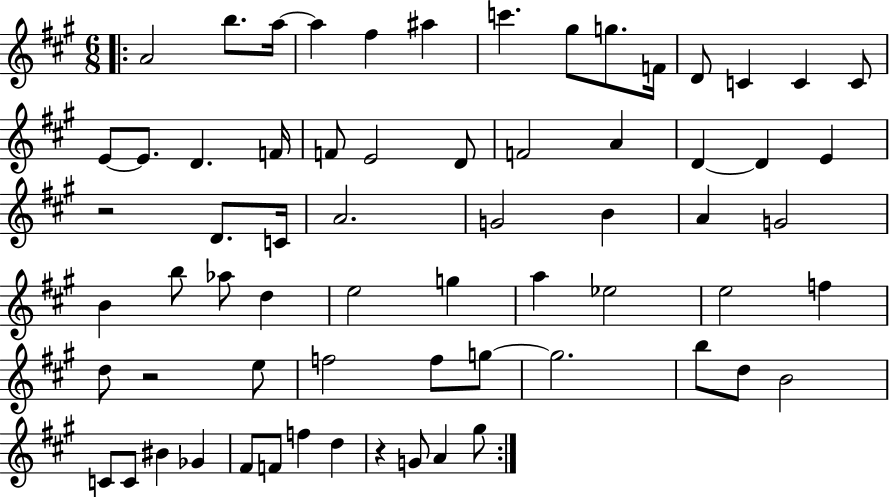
{
  \clef treble
  \numericTimeSignature
  \time 6/8
  \key a \major
  \repeat volta 2 { \bar ".|:" a'2 b''8. a''16~ | a''4 fis''4 ais''4 | c'''4. gis''8 g''8. f'16 | d'8 c'4 c'4 c'8 | \break e'8~ e'8. d'4. f'16 | f'8 e'2 d'8 | f'2 a'4 | d'4~ d'4 e'4 | \break r2 d'8. c'16 | a'2. | g'2 b'4 | a'4 g'2 | \break b'4 b''8 aes''8 d''4 | e''2 g''4 | a''4 ees''2 | e''2 f''4 | \break d''8 r2 e''8 | f''2 f''8 g''8~ | g''2. | b''8 d''8 b'2 | \break c'8 c'8 bis'4 ges'4 | fis'8 f'8 f''4 d''4 | r4 g'8 a'4 gis''8 | }
}